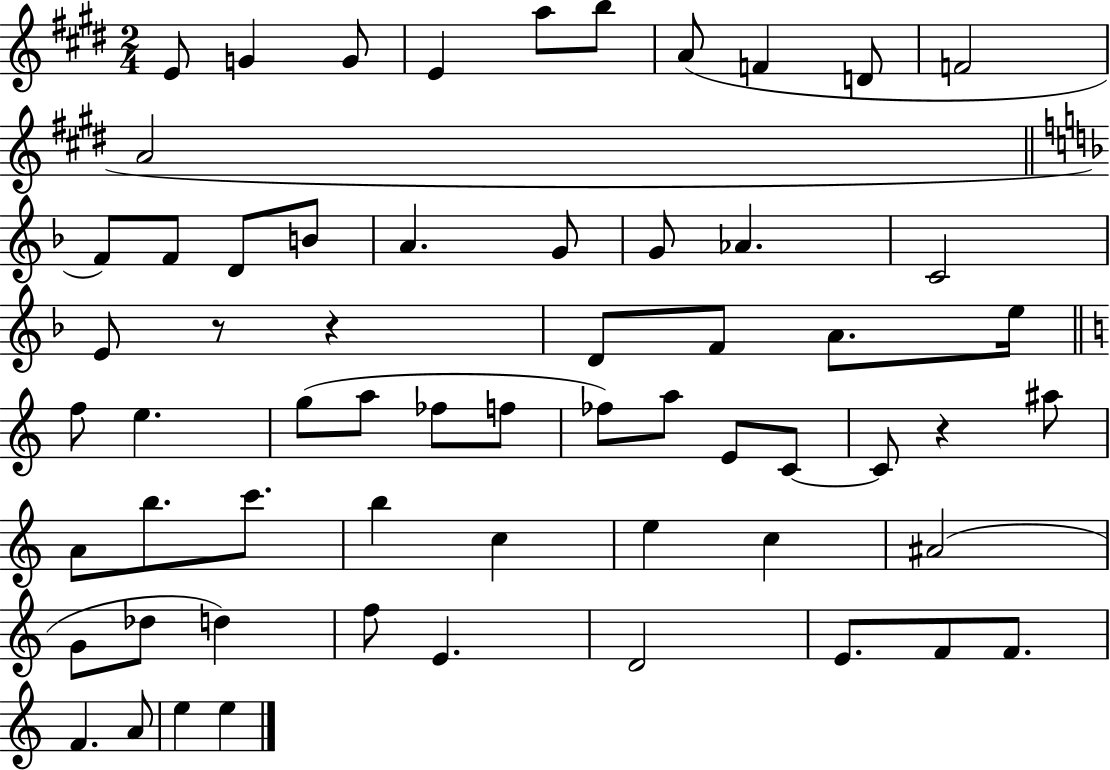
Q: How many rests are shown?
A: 3